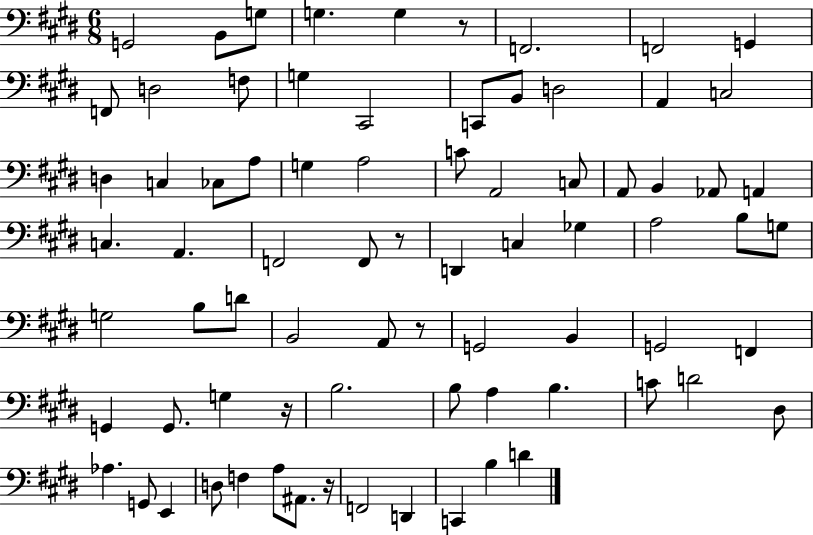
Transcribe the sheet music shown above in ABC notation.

X:1
T:
M:6/8
L:1/8
K:E clef=bass
=G,,4 B,, =G, | =G,3 =G,2 z | =F,,6 | =F,,4 =G,,2 |
=F,, =D,4 =F, | =G,2 C,,4 | =C,, B,, =D,4 | A,,2 =C,4 |
=D,2 =C,2 _C, A, | =G,2 A,4 | =C A,,4 =C, | A,, B,,2 _A,, =A,,2 |
=C,3 A,,3 | =F,,4 =F,, z | =D,,2 =C,2 _G,2 | A,4 B, =G, |
=G,4 B, =D | B,,4 A,, z | =G,,4 B,,2 | =G,,4 =F,,2 |
=G,,2 =G,,3/2 =G,2 z/2 | B,6 | B, A,2 B,3 | =C =D4 ^D, |
_A,3 =G,, E,,2 | =D, =F,2 A, ^A,,3/2 z/2 | =F,,4 =D,,2 | =C,,2 B,2 =D2 |]